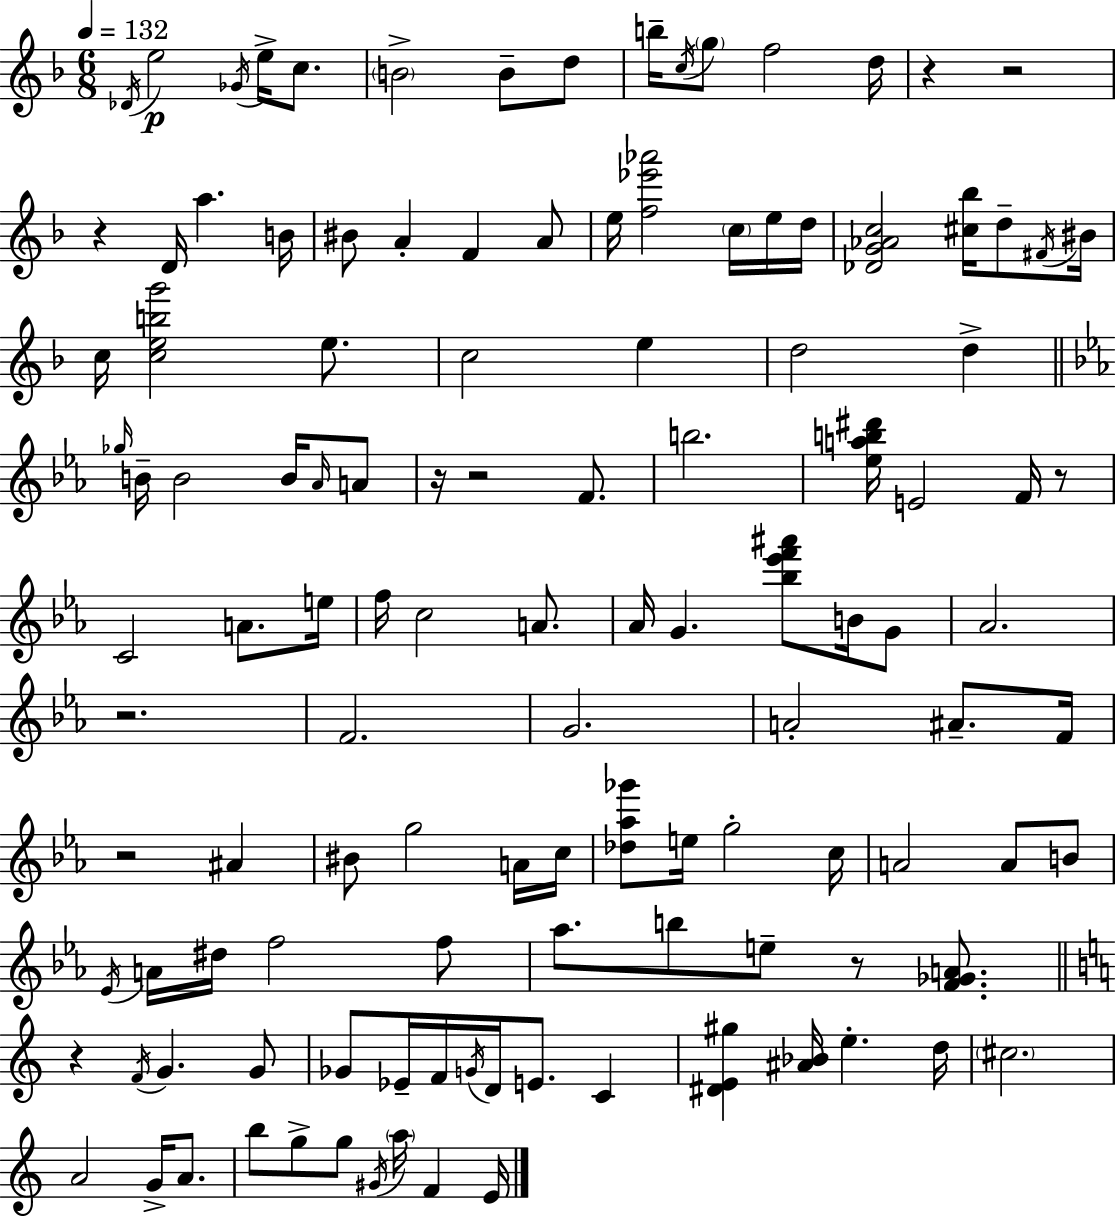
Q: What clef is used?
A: treble